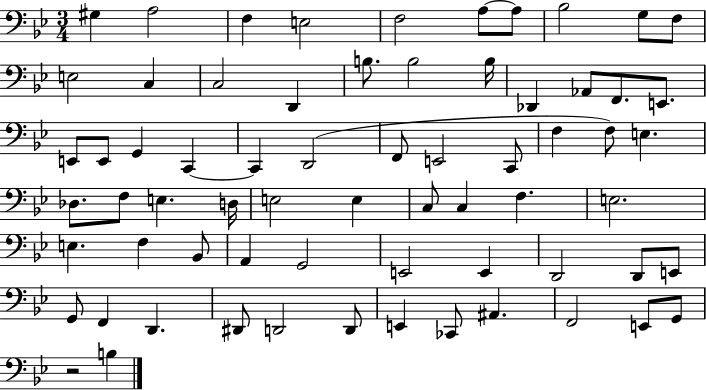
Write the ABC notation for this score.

X:1
T:
M:3/4
L:1/8
K:Bb clef=bass
^G,2 A,4 | F,2 =E,4 | F,4 A,- A, | B,4 G, F, |
=E,4 C,2 | C,4 D,,2 | =B,3/2 =B,4 =B,/2 | _D,,2 _A,, F,,3/2 =E,,3/2 |
=E,, =E,, G,,2 C,,2- | C,,2 (D,,4 | F,, =E,,4 C,, | F,2 F,) =E,3 |
_D,3/2 F, =E,3 =D,/2 | =E,4 =E,2 | C, C,2 F,3 | =E,6 |
=E,3 F,2 B,, | A,,2 G,,4 | =E,,4 =E,,2 | D,,4 D,, =E,, |
G,, F,,2 D,,3 | ^D,, =D,,4 =D,, | =E,,2 _C,, ^A,,3 | F,,4 =E,, G,, |
z4 =B,2 |]